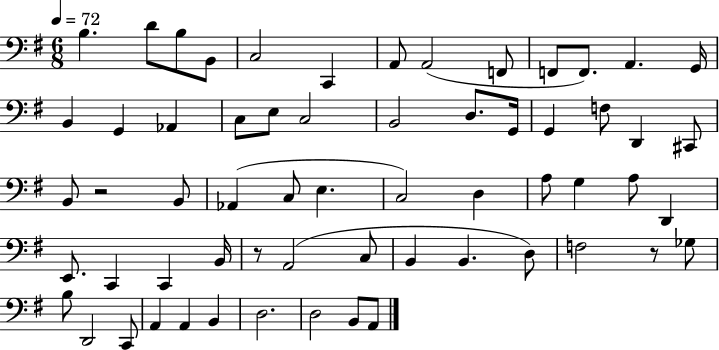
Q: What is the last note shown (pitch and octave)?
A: A2